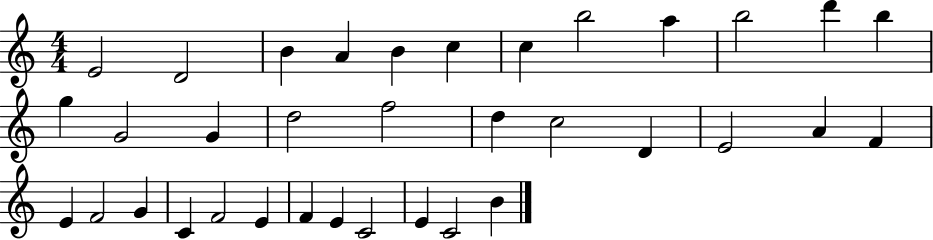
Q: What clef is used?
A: treble